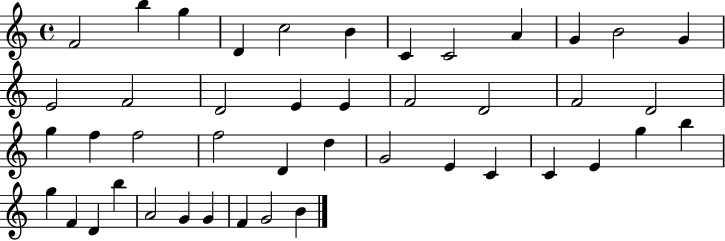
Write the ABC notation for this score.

X:1
T:
M:C
L:1/8
K:C
F4 b2 g2 | D2 c4 B2 | C2 C4 A2 | G2 B4 G2 |
E4 F4 | D4 E2 E2 | F4 D4 | F4 D4 |
g2 f2 f4 | f4 D2 d2 | G4 E2 C2 | C2 E2 g2 b2 |
g2 F2 D2 b2 | A4 G2 G2 | F2 G4 B2 |]